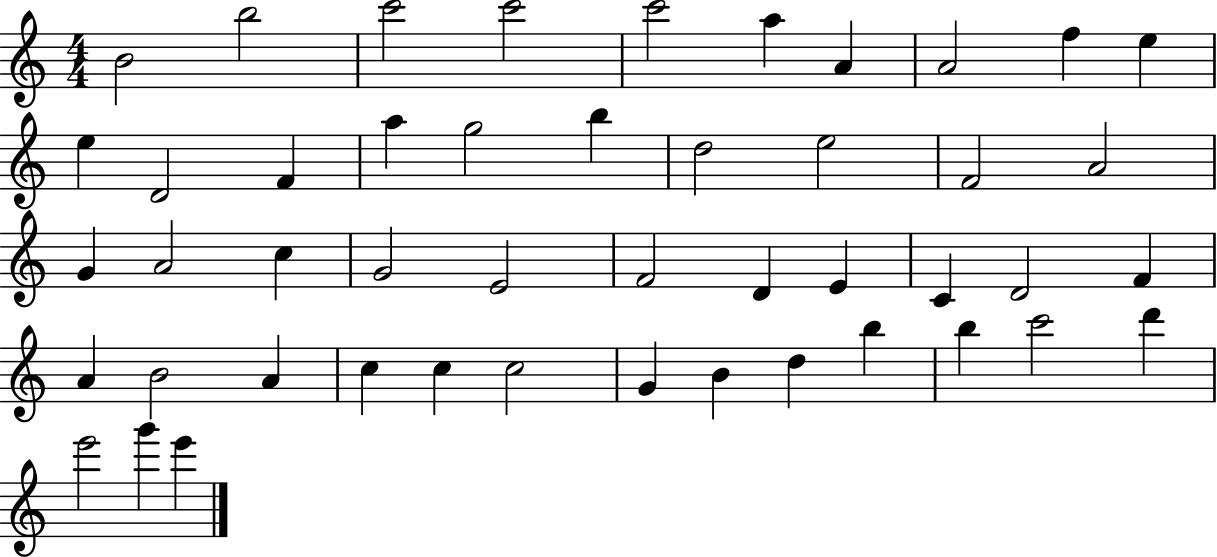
{
  \clef treble
  \numericTimeSignature
  \time 4/4
  \key c \major
  b'2 b''2 | c'''2 c'''2 | c'''2 a''4 a'4 | a'2 f''4 e''4 | \break e''4 d'2 f'4 | a''4 g''2 b''4 | d''2 e''2 | f'2 a'2 | \break g'4 a'2 c''4 | g'2 e'2 | f'2 d'4 e'4 | c'4 d'2 f'4 | \break a'4 b'2 a'4 | c''4 c''4 c''2 | g'4 b'4 d''4 b''4 | b''4 c'''2 d'''4 | \break e'''2 g'''4 e'''4 | \bar "|."
}